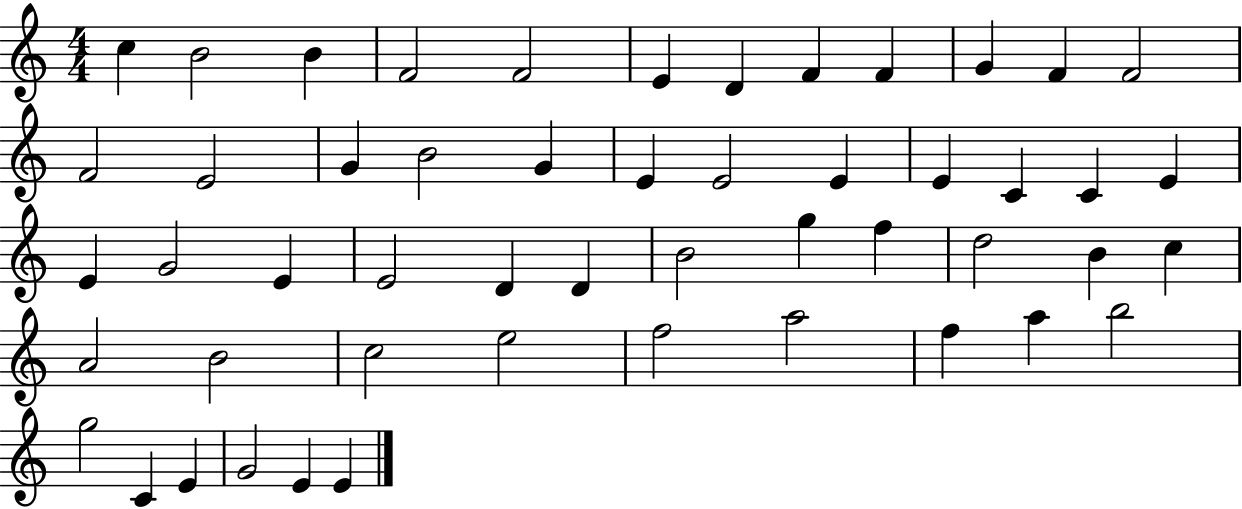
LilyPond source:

{
  \clef treble
  \numericTimeSignature
  \time 4/4
  \key c \major
  c''4 b'2 b'4 | f'2 f'2 | e'4 d'4 f'4 f'4 | g'4 f'4 f'2 | \break f'2 e'2 | g'4 b'2 g'4 | e'4 e'2 e'4 | e'4 c'4 c'4 e'4 | \break e'4 g'2 e'4 | e'2 d'4 d'4 | b'2 g''4 f''4 | d''2 b'4 c''4 | \break a'2 b'2 | c''2 e''2 | f''2 a''2 | f''4 a''4 b''2 | \break g''2 c'4 e'4 | g'2 e'4 e'4 | \bar "|."
}